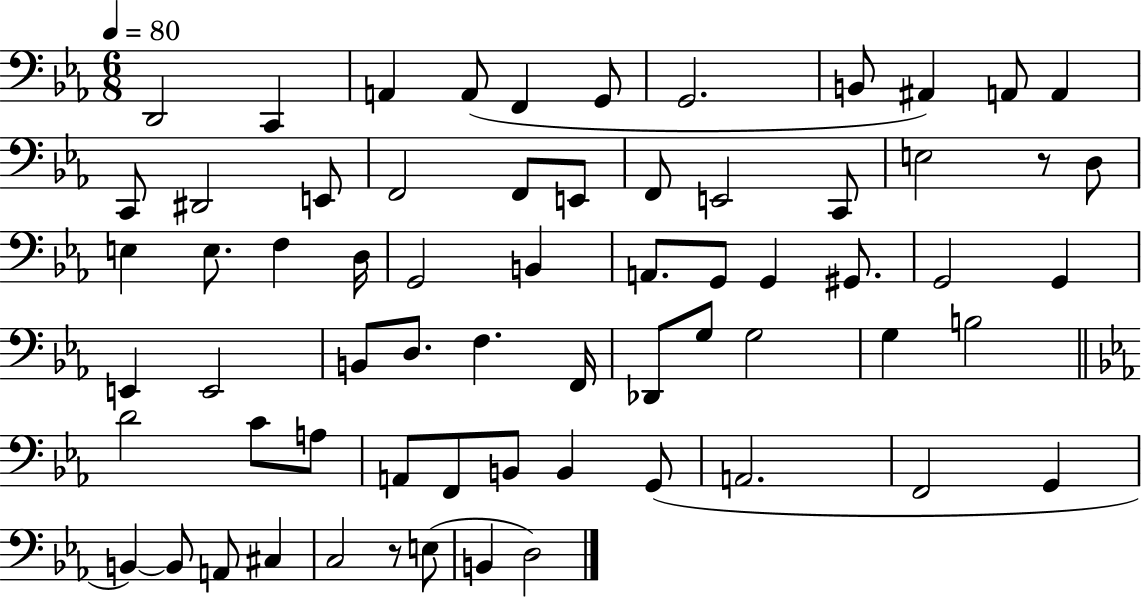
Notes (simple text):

D2/h C2/q A2/q A2/e F2/q G2/e G2/h. B2/e A#2/q A2/e A2/q C2/e D#2/h E2/e F2/h F2/e E2/e F2/e E2/h C2/e E3/h R/e D3/e E3/q E3/e. F3/q D3/s G2/h B2/q A2/e. G2/e G2/q G#2/e. G2/h G2/q E2/q E2/h B2/e D3/e. F3/q. F2/s Db2/e G3/e G3/h G3/q B3/h D4/h C4/e A3/e A2/e F2/e B2/e B2/q G2/e A2/h. F2/h G2/q B2/q B2/e A2/e C#3/q C3/h R/e E3/e B2/q D3/h